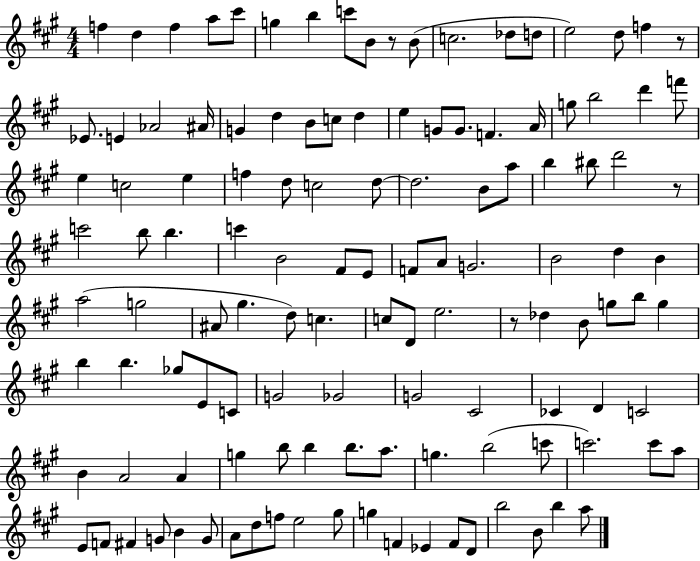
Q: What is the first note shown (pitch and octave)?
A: F5